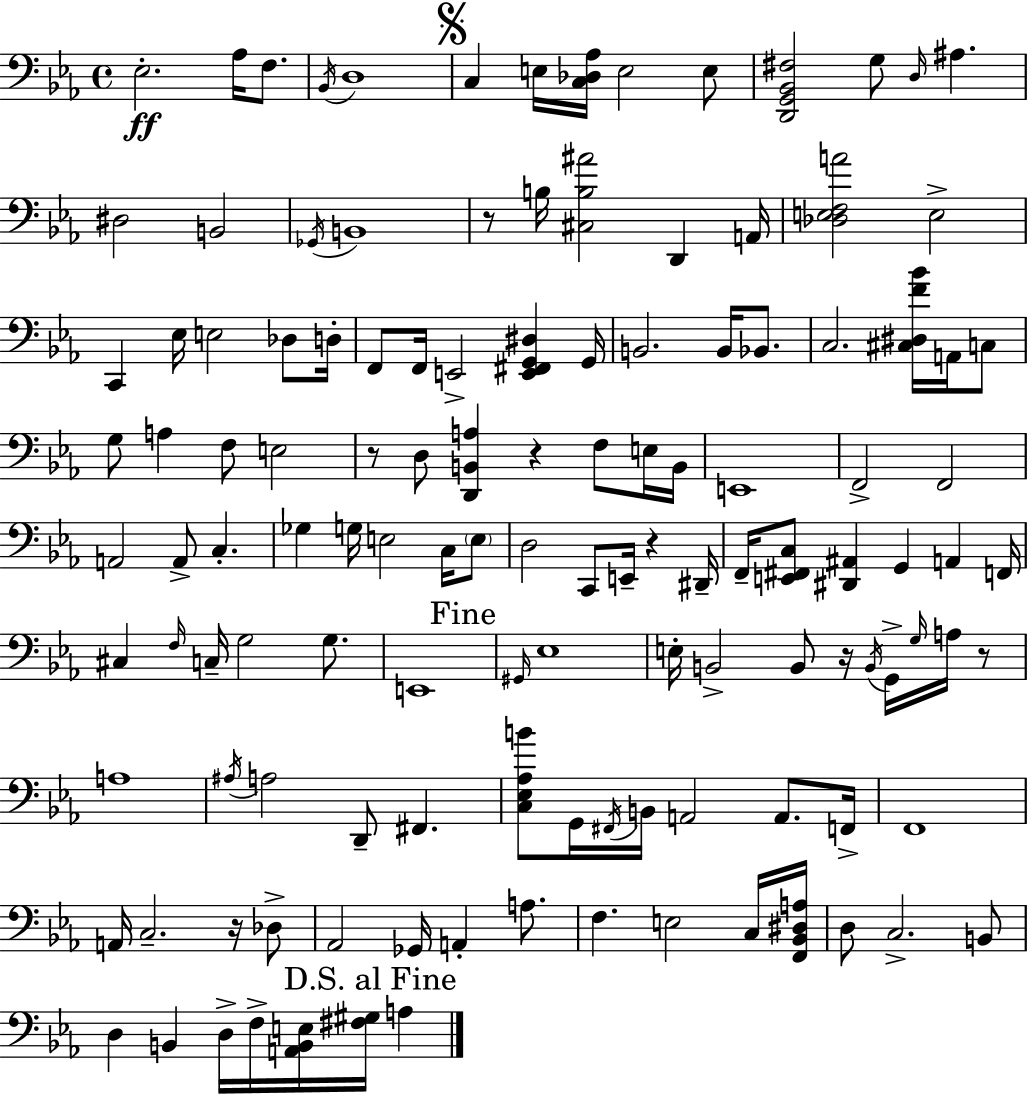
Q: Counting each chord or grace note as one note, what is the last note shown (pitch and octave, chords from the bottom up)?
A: A3